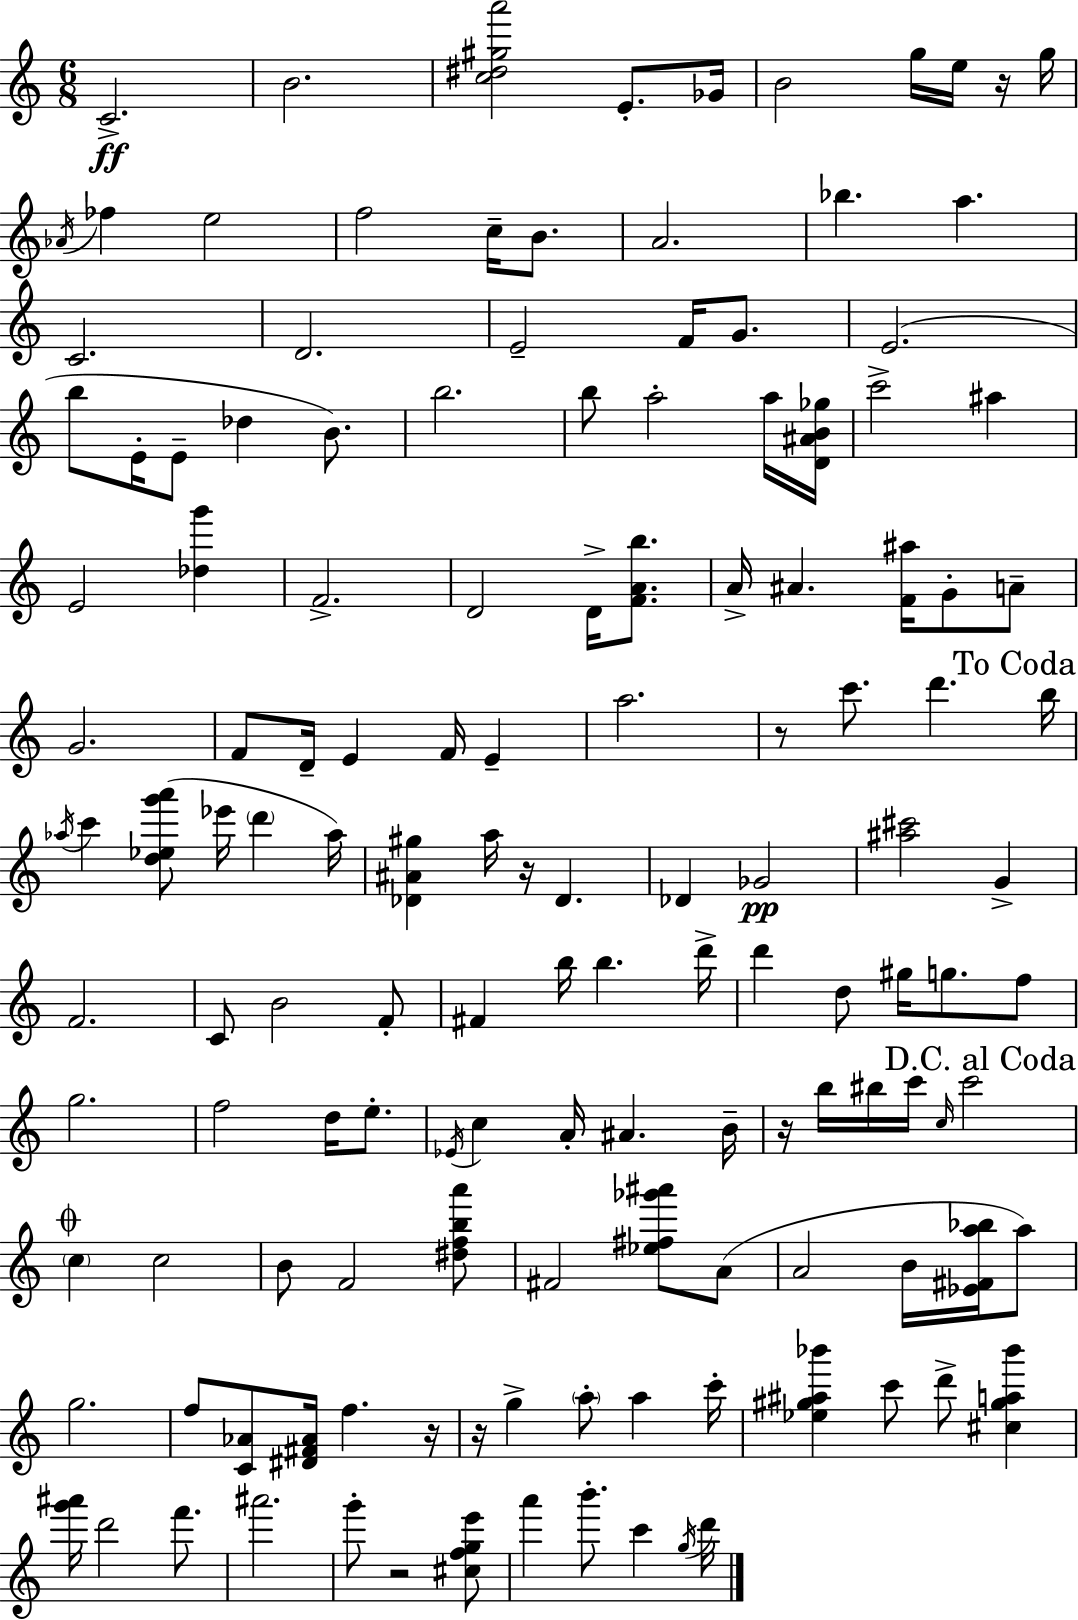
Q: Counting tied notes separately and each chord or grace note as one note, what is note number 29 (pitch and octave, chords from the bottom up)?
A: B4